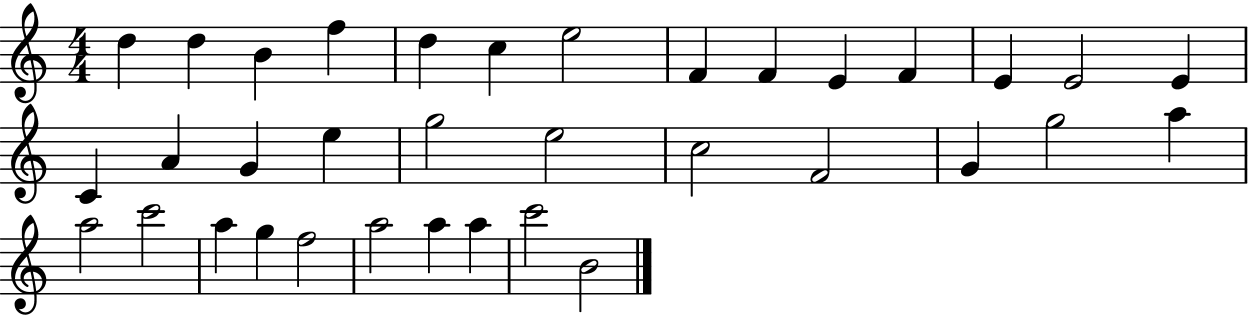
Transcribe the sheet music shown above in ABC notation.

X:1
T:
M:4/4
L:1/8
K:C
d2 d2 B2 f2 | d2 c2 e4 | F2 F2 E2 F2 | E2 E4 E2 |
C2 A2 G2 e2 | g4 e4 | c4 F4 | G2 g4 a2 |
a4 c'4 | a2 g2 f4 | a4 a2 a2 | c'4 B4 |]